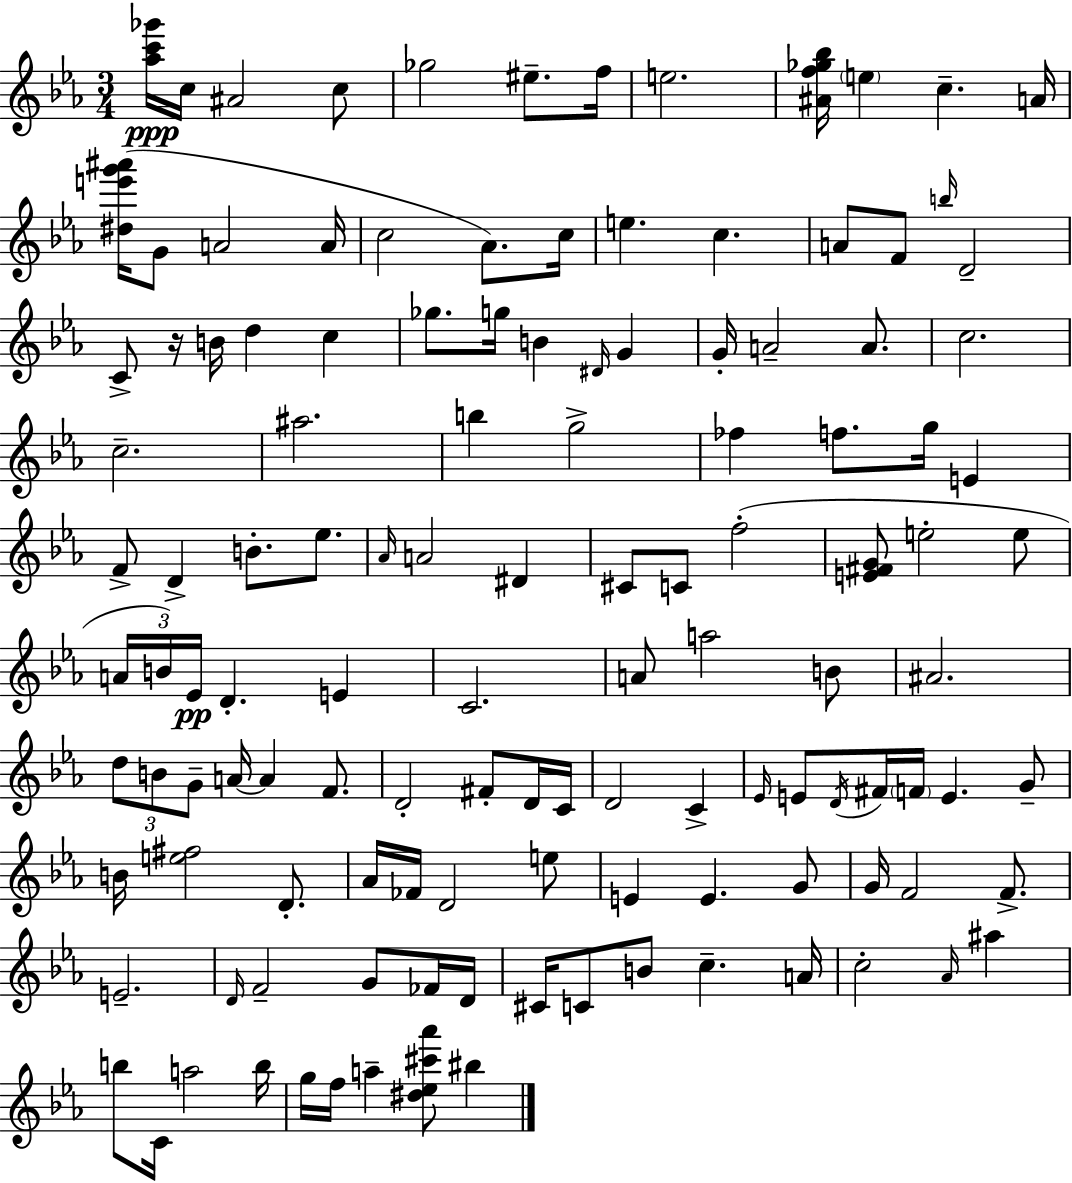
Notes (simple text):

[Ab5,C6,Gb6]/s C5/s A#4/h C5/e Gb5/h E#5/e. F5/s E5/h. [A#4,F5,Gb5,Bb5]/s E5/q C5/q. A4/s [D#5,E6,G6,A#6]/s G4/e A4/h A4/s C5/h Ab4/e. C5/s E5/q. C5/q. A4/e F4/e {B5/s} D4/h C4/e R/s B4/s D5/q C5/q Gb5/e. G5/s B4/q {D#4/s} G4/q G4/s A4/h A4/e. C5/h. C5/h. A#5/h. B5/q G5/h Fb5/q F5/e. G5/s E4/q F4/e D4/q B4/e. Eb5/e. {Ab4/s} A4/h D#4/q C#4/e C4/e F5/h [E4,F#4,G4]/e E5/h E5/e 3(A4/s B4/s Eb4/s) D4/q. E4/q C4/h. A4/e A5/h B4/e A#4/h. 3(D5/e B4/e G4/e) A4/s A4/q F4/e. D4/h F#4/e D4/s C4/s D4/h C4/q {Eb4/s} E4/e {D4/s} F#4/s F4/s E4/q. G4/e B4/s [E5,F#5]/h D4/e. Ab4/s Fb4/s D4/h E5/e E4/q E4/q. G4/e G4/s F4/h F4/e. E4/h. {D4/s} F4/h G4/e Fb4/s D4/s C#4/s C4/e B4/e C5/q. A4/s C5/h {Ab4/s} A#5/q B5/e C4/s A5/h B5/s G5/s F5/s A5/q [D#5,Eb5,C#6,Ab6]/e B#5/q